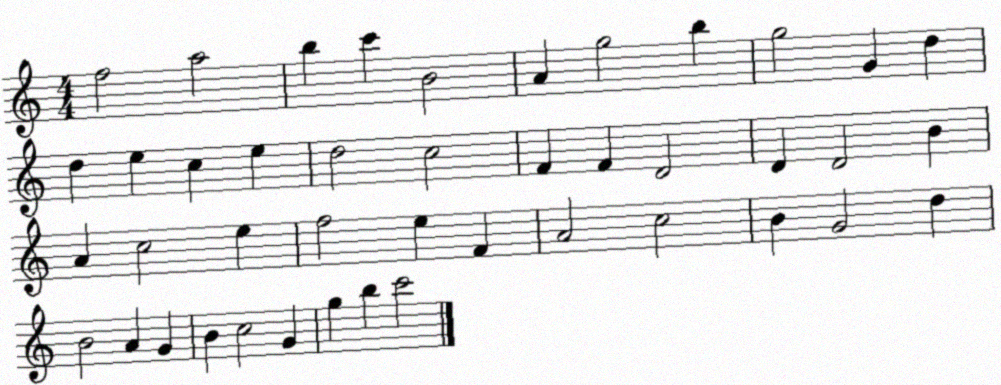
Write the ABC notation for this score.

X:1
T:
M:4/4
L:1/8
K:C
f4 a4 | b2 c'2 B4 | A2 g4 b2 | g4 G2 d2 |
d2 e2 c2 e2 | d4 c4 | F2 F2 D4 | D2 D4 B2 |
A2 c4 e2 | f4 e2 F2 | A4 c4 | B2 G4 d2 |
B4 A2 G2 | B2 c4 G2 | g2 b2 c'4 |]